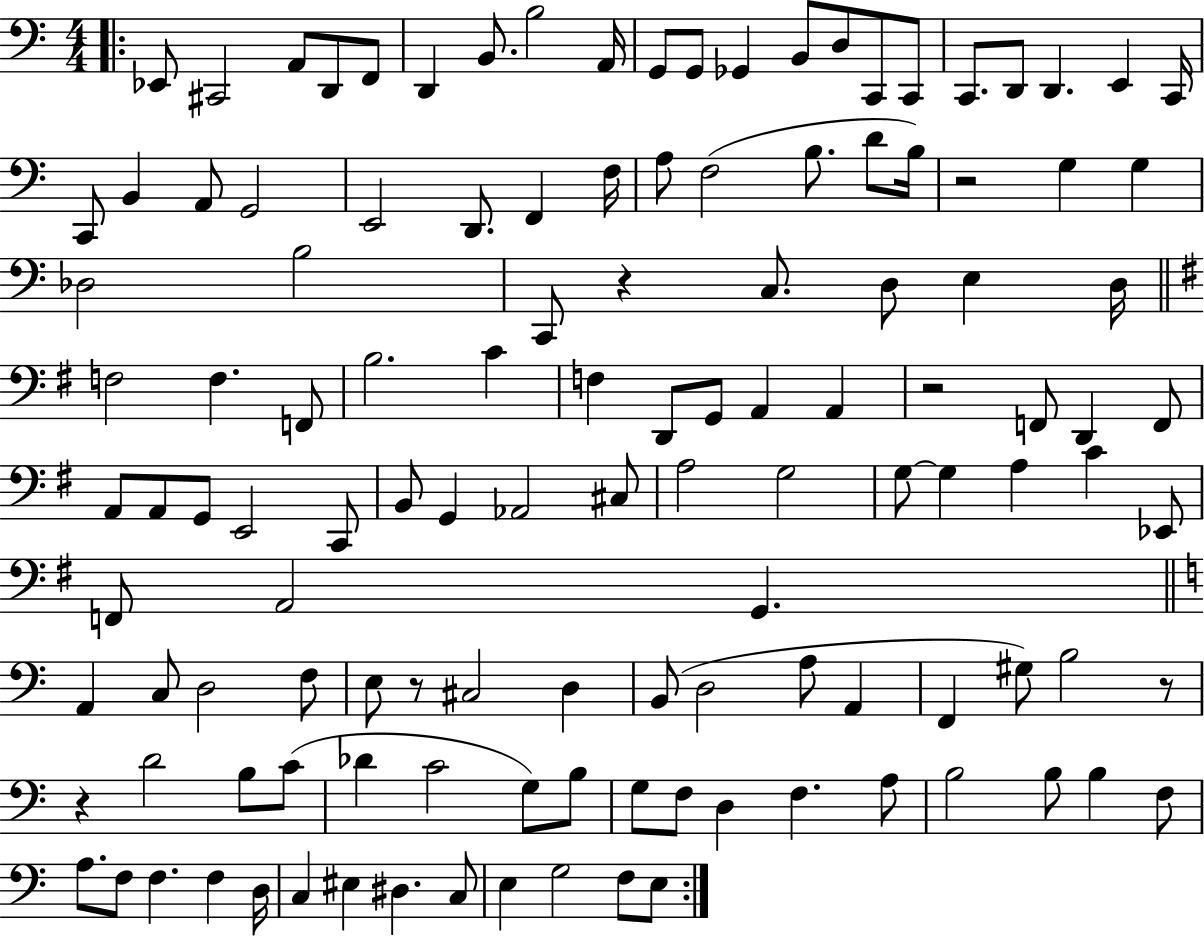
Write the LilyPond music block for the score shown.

{
  \clef bass
  \numericTimeSignature
  \time 4/4
  \key c \major
  \repeat volta 2 { \bar ".|:" ees,8 cis,2 a,8 d,8 f,8 | d,4 b,8. b2 a,16 | g,8 g,8 ges,4 b,8 d8 c,8 c,8 | c,8. d,8 d,4. e,4 c,16 | \break c,8 b,4 a,8 g,2 | e,2 d,8. f,4 f16 | a8 f2( b8. d'8 b16) | r2 g4 g4 | \break des2 b2 | c,8 r4 c8. d8 e4 d16 | \bar "||" \break \key g \major f2 f4. f,8 | b2. c'4 | f4 d,8 g,8 a,4 a,4 | r2 f,8 d,4 f,8 | \break a,8 a,8 g,8 e,2 c,8 | b,8 g,4 aes,2 cis8 | a2 g2 | g8~ g4 a4 c'4 ees,8 | \break f,8 a,2 g,4. | \bar "||" \break \key c \major a,4 c8 d2 f8 | e8 r8 cis2 d4 | b,8( d2 a8 a,4 | f,4 gis8) b2 r8 | \break r4 d'2 b8 c'8( | des'4 c'2 g8) b8 | g8 f8 d4 f4. a8 | b2 b8 b4 f8 | \break a8. f8 f4. f4 d16 | c4 eis4 dis4. c8 | e4 g2 f8 e8 | }
}